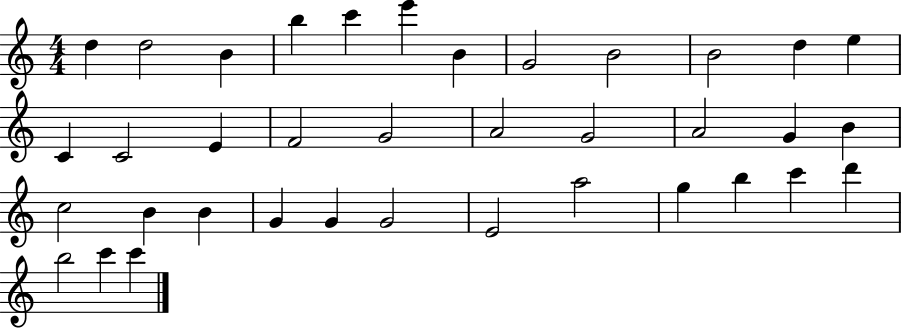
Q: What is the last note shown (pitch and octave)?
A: C6